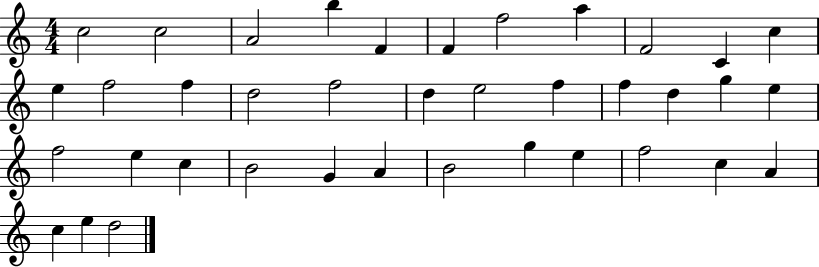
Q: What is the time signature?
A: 4/4